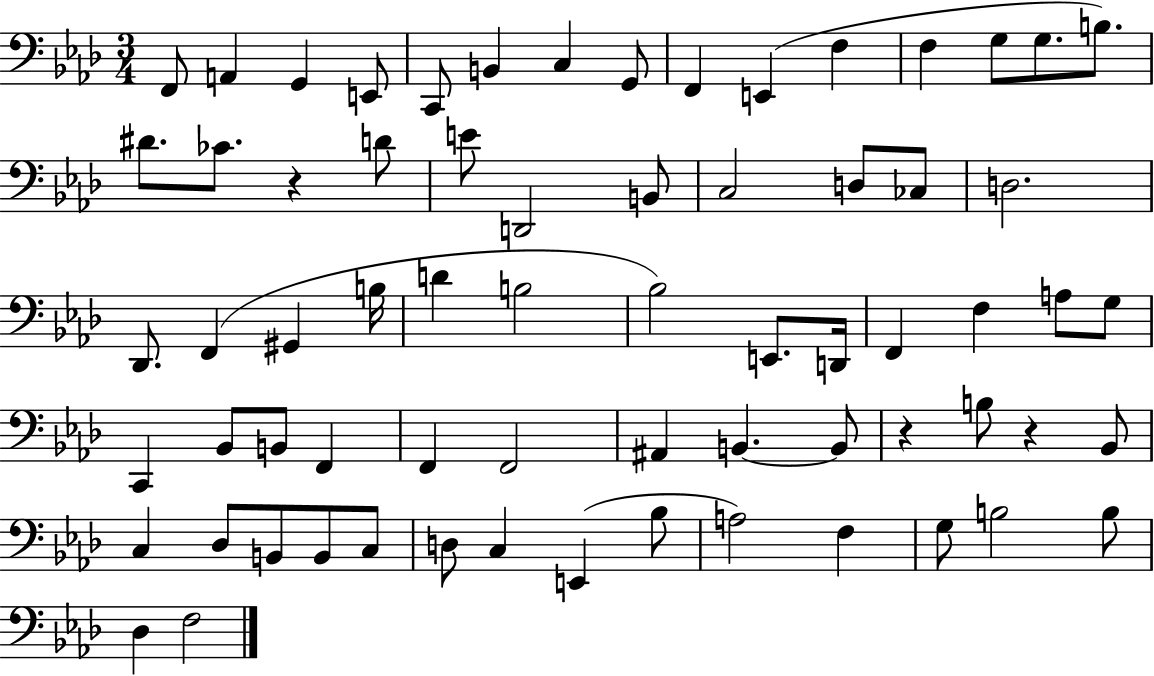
X:1
T:
M:3/4
L:1/8
K:Ab clef=bass
F,, =A,,2 G,,2 =E,, | C,, =B,,2 C,2 G,, | F,,2 (=E,,2 F,2 | F,2 G, G,3/2 =B,3/2) |
^D3/2 _C3/2 z2 =D | =E =D,,4 =B,, | C,4 =D, _C, | =D,6 |
D,,3/2 (F,,2 ^G,,2 =B,/2 | =D2 =B,4 | B,4) =E,,3/2 =D,,/2 | F,,2 F,2 =A, G, |
C,,2 B,, =B,, F,,2 | F,,2 F,,4 | ^A,,2 =B,,3- =B,, | z2 =B, z2 _B,, |
C,2 D, =B,, =B,, C, | =D, C,2 (=E,,2 B, | =A,4) F,2 | G, =B,4 =B, |
D,2 F,4 |]